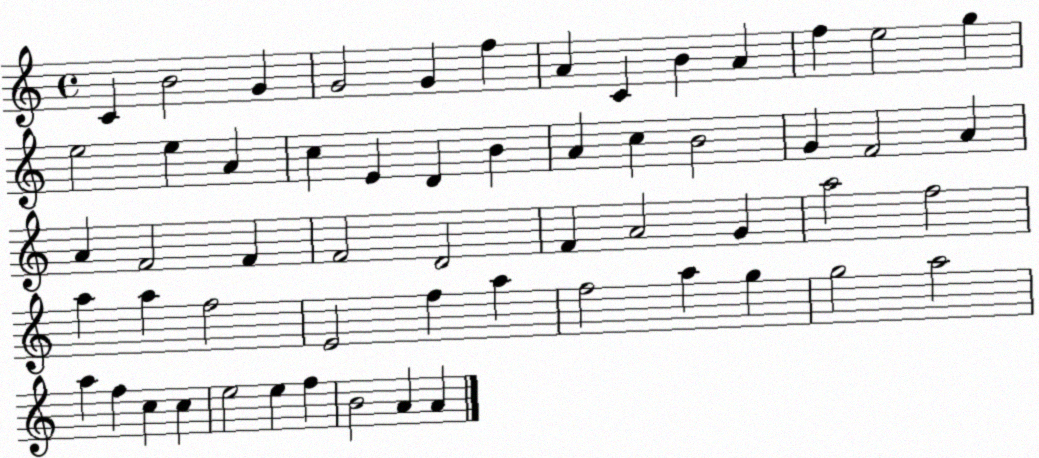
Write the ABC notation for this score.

X:1
T:
M:C
L:1/8
K:C
C2 B4 G2 | G4 G2 f2 | A2 C2 B2 A2 | f2 e4 g2 |
e4 e2 A2 | c2 E2 D2 B2 | A2 c2 B4 | G2 F4 A2 |
A2 F4 F2 | F4 D4 | F2 A4 G2 | a4 f4 |
a2 a2 f4 | E4 f2 a2 | f4 a2 g2 | g4 a4 |
a2 f2 c2 c2 | e4 e2 f2 | B4 A2 A2 |]